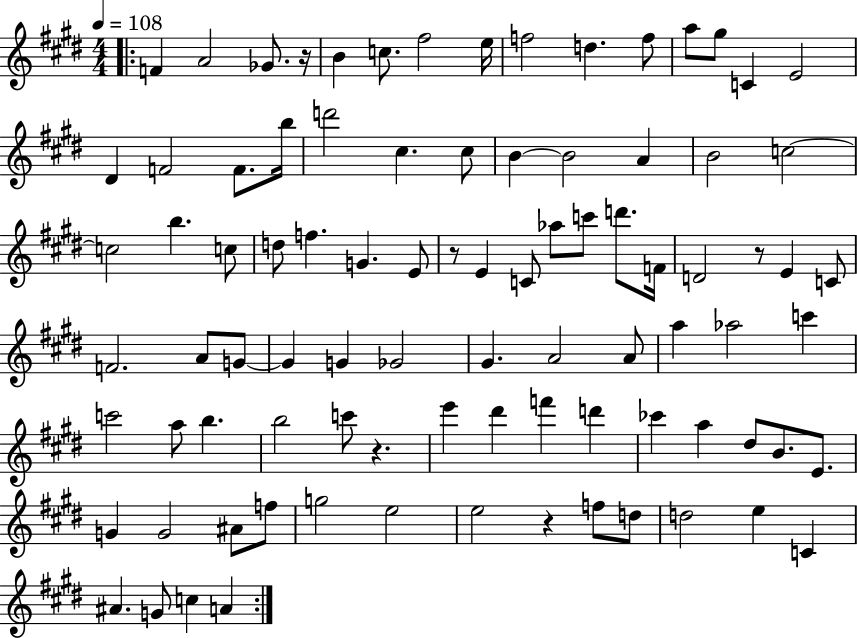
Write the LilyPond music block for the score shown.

{
  \clef treble
  \numericTimeSignature
  \time 4/4
  \key e \major
  \tempo 4 = 108
  \repeat volta 2 { \bar ".|:" f'4 a'2 ges'8. r16 | b'4 c''8. fis''2 e''16 | f''2 d''4. f''8 | a''8 gis''8 c'4 e'2 | \break dis'4 f'2 f'8. b''16 | d'''2 cis''4. cis''8 | b'4~ b'2 a'4 | b'2 c''2~ | \break c''2 b''4. c''8 | d''8 f''4. g'4. e'8 | r8 e'4 c'8 aes''8 c'''8 d'''8. f'16 | d'2 r8 e'4 c'8 | \break f'2. a'8 g'8~ | g'4 g'4 ges'2 | gis'4. a'2 a'8 | a''4 aes''2 c'''4 | \break c'''2 a''8 b''4. | b''2 c'''8 r4. | e'''4 dis'''4 f'''4 d'''4 | ces'''4 a''4 dis''8 b'8. e'8. | \break g'4 g'2 ais'8 f''8 | g''2 e''2 | e''2 r4 f''8 d''8 | d''2 e''4 c'4 | \break ais'4. g'8 c''4 a'4 | }
}